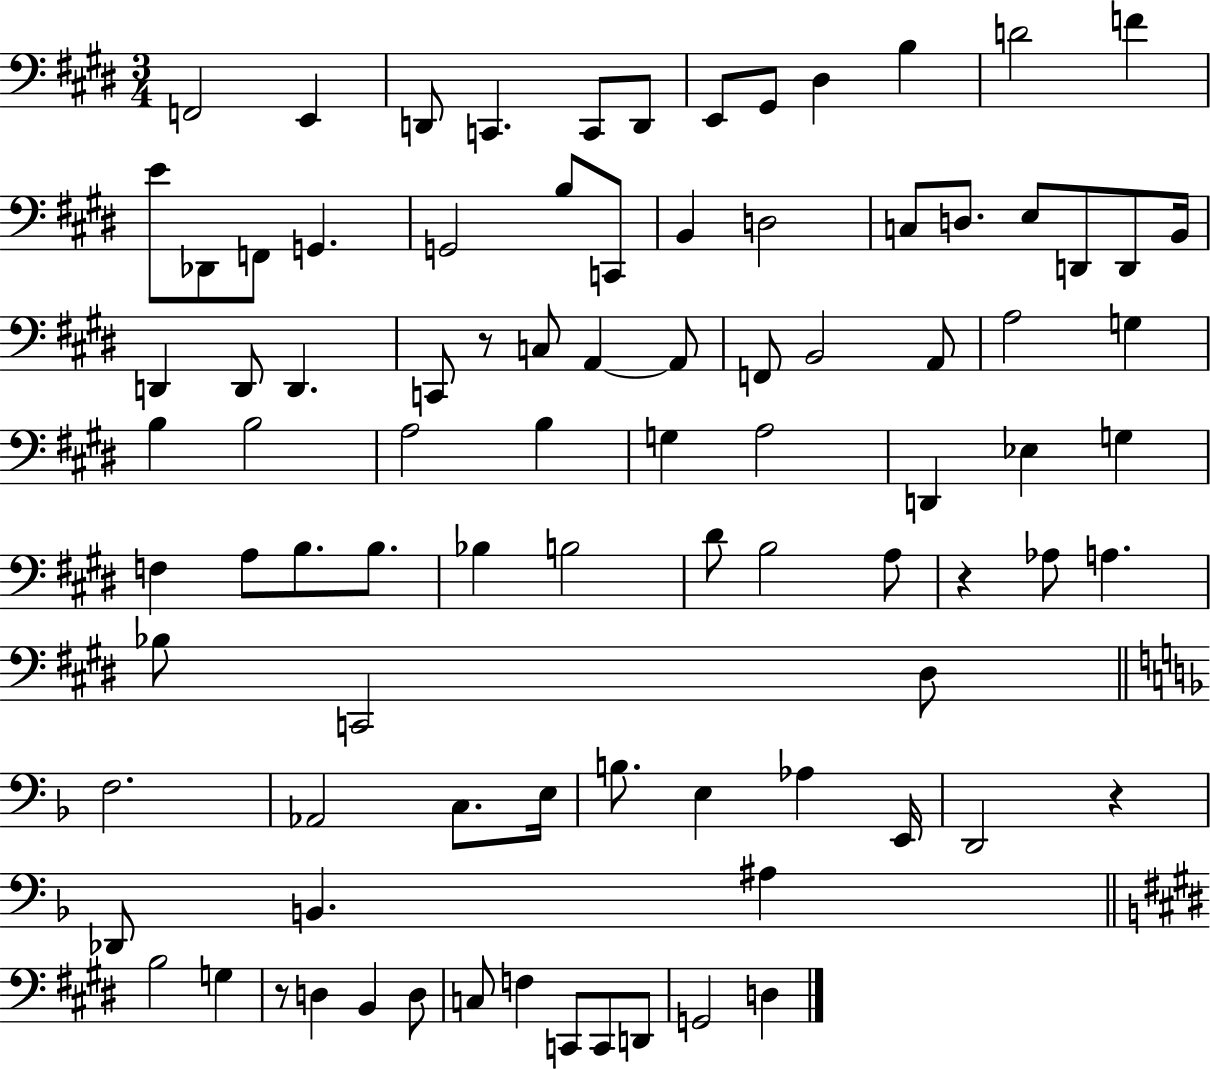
F2/h E2/q D2/e C2/q. C2/e D2/e E2/e G#2/e D#3/q B3/q D4/h F4/q E4/e Db2/e F2/e G2/q. G2/h B3/e C2/e B2/q D3/h C3/e D3/e. E3/e D2/e D2/e B2/s D2/q D2/e D2/q. C2/e R/e C3/e A2/q A2/e F2/e B2/h A2/e A3/h G3/q B3/q B3/h A3/h B3/q G3/q A3/h D2/q Eb3/q G3/q F3/q A3/e B3/e. B3/e. Bb3/q B3/h D#4/e B3/h A3/e R/q Ab3/e A3/q. Bb3/e C2/h D#3/e F3/h. Ab2/h C3/e. E3/s B3/e. E3/q Ab3/q E2/s D2/h R/q Db2/e B2/q. A#3/q B3/h G3/q R/e D3/q B2/q D3/e C3/e F3/q C2/e C2/e D2/e G2/h D3/q